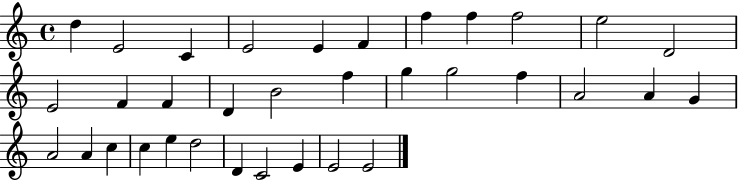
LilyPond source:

{
  \clef treble
  \time 4/4
  \defaultTimeSignature
  \key c \major
  d''4 e'2 c'4 | e'2 e'4 f'4 | f''4 f''4 f''2 | e''2 d'2 | \break e'2 f'4 f'4 | d'4 b'2 f''4 | g''4 g''2 f''4 | a'2 a'4 g'4 | \break a'2 a'4 c''4 | c''4 e''4 d''2 | d'4 c'2 e'4 | e'2 e'2 | \break \bar "|."
}